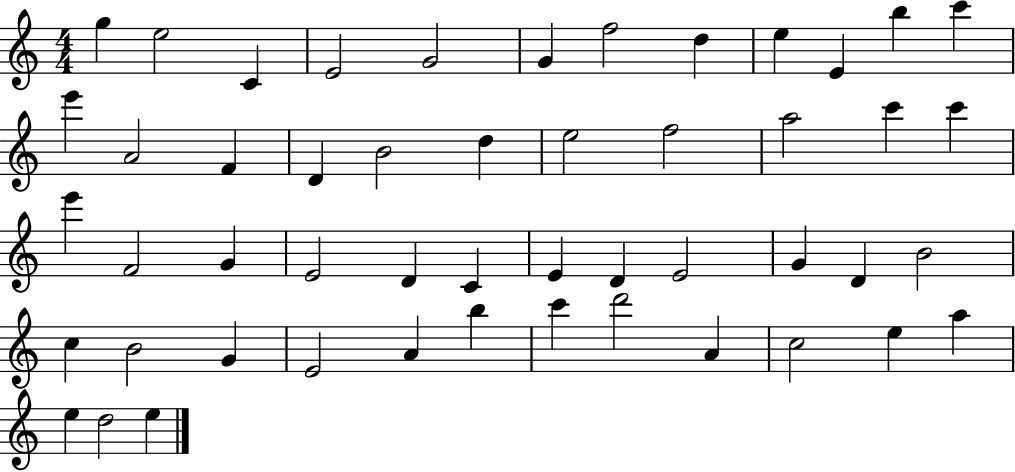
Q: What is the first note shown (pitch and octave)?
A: G5